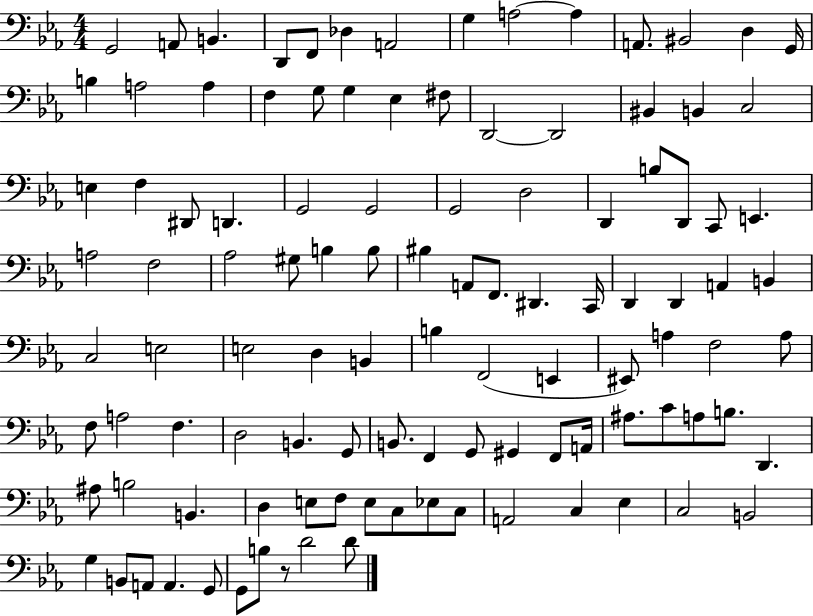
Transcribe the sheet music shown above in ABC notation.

X:1
T:
M:4/4
L:1/8
K:Eb clef=bass
G,,4 =A,, =B,,3 | D,, F,, _D,2 =A,,4 | G,2 =A,4- =A,2 | =A,,3/2 ^B,,4 D,2 G,,/2 |
=B,2 =A,4 =A,2 | F,2 G, G,2 E,2 ^F, | D,,4- D,,4 | ^B,,2 =B,,2 C,4 |
=E,2 F,2 ^D,, =D,,3 | G,,4 G,,4 | G,,4 D,4 | D,,2 =B, D,, C,, =E,,3 |
=A,4 F,4 | A,4 ^G, =B,2 =B, | ^B,2 =A,, F,,3/2 ^D,,3 C,,/2 | D,,2 D,,2 =A,,2 =B,,2 |
C,4 =E,4 | =E,4 D,2 =B,,2 | =B,2 (F,,4 =E,,2 | ^E,,) =A,2 F,4 =A, |
F, =A,4 F,3 | D,4 =B,,3 G,, | =B,,3/2 F,,2 G,, ^G,,2 F,, =A,,/2 | ^A,3/2 C =A, =B,3/2 D,,3 |
^A, =B,4 =B,,3 | D,2 =E, F, =E, C, _E, C, | =A,,4 C,2 E,2 | C,4 =B,,4 |
G,2 =B,, =A,, =A,,3 G,, | G,, =B, z D4 D |]